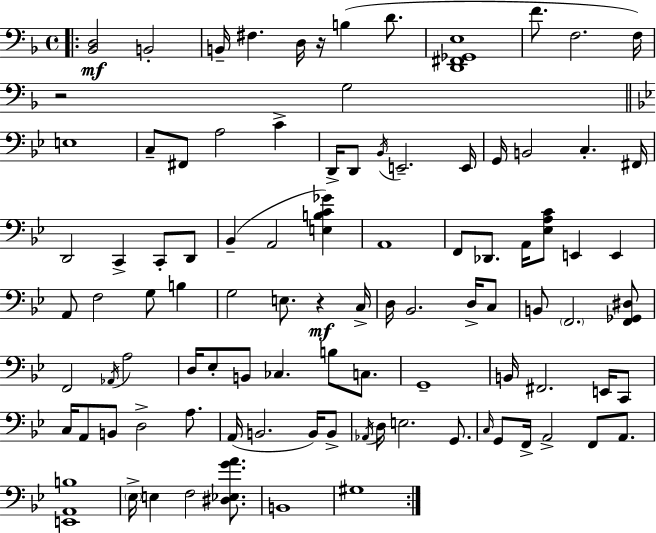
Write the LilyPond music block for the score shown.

{
  \clef bass
  \time 4/4
  \defaultTimeSignature
  \key d \minor
  \repeat volta 2 { \bar ".|:" <bes, d>2\mf b,2-. | b,16-- fis4. d16 r16 b4( d'8. | <d, fis, ges, e>1 | f'8. f2. f16) | \break r2 g2 | \bar "||" \break \key g \minor e1 | c8-- fis,8 a2 c'4-> | d,16-> d,8 \acciaccatura { bes,16 } e,2.-- e,16 | g,16 b,2 c4.-. fis,16 | \break d,2 c,4-> c,8-. d,8 | bes,4--( a,2 <e b c' ges'>4) | a,1 | f,8 des,8. a,16 <ees a c'>8 e,4 e,4 | \break a,8 f2 g8 b4 | g2 e8. r4\mf c16-> | d16 bes,2. d16-> c8 | b,8 \parenthesize f,2. <f, ges, dis>8 | \break f,2 \acciaccatura { aes,16 } a2 | d16 ees8-. b,8 ces4. b8 c8. | g,1-- | b,16 fis,2. e,16 c,8 | \break c16 a,8 b,8 d2-> a8. | a,16( b,2. b,16) b,8-> | \acciaccatura { aes,16 } d16 e2. g,8. | \grace { c16 } g,8 f,16-> a,2-> f,8 a,8. | \break <e, a, b>1 | \parenthesize ees16-> e4 f2 <dis ees g' a'>8. | b,1 | gis1 | \break }
}